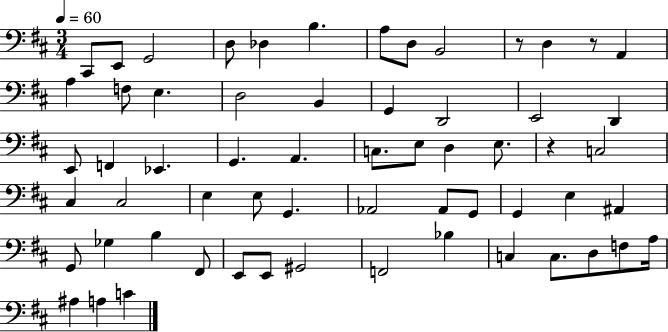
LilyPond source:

{
  \clef bass
  \numericTimeSignature
  \time 3/4
  \key d \major
  \tempo 4 = 60
  cis,8 e,8 g,2 | d8 des4 b4. | a8 d8 b,2 | r8 d4 r8 a,4 | \break a4 f8 e4. | d2 b,4 | g,4 d,2 | e,2 d,4 | \break e,8 f,4 ees,4. | g,4. a,4. | c8. e8 d4 e8. | r4 c2 | \break cis4 cis2 | e4 e8 g,4. | aes,2 aes,8 g,8 | g,4 e4 ais,4 | \break g,8 ges4 b4 fis,8 | e,8 e,8 gis,2 | f,2 bes4 | c4 c8. d8 f8 a16 | \break ais4 a4 c'4 | \bar "|."
}